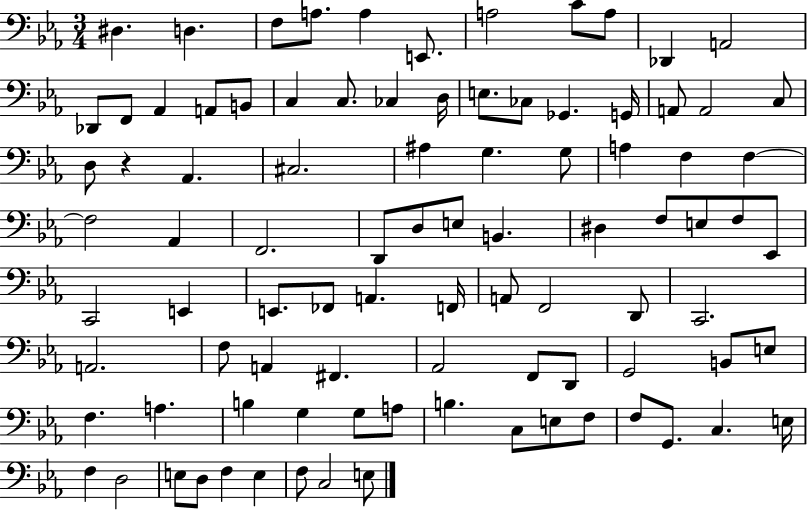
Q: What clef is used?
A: bass